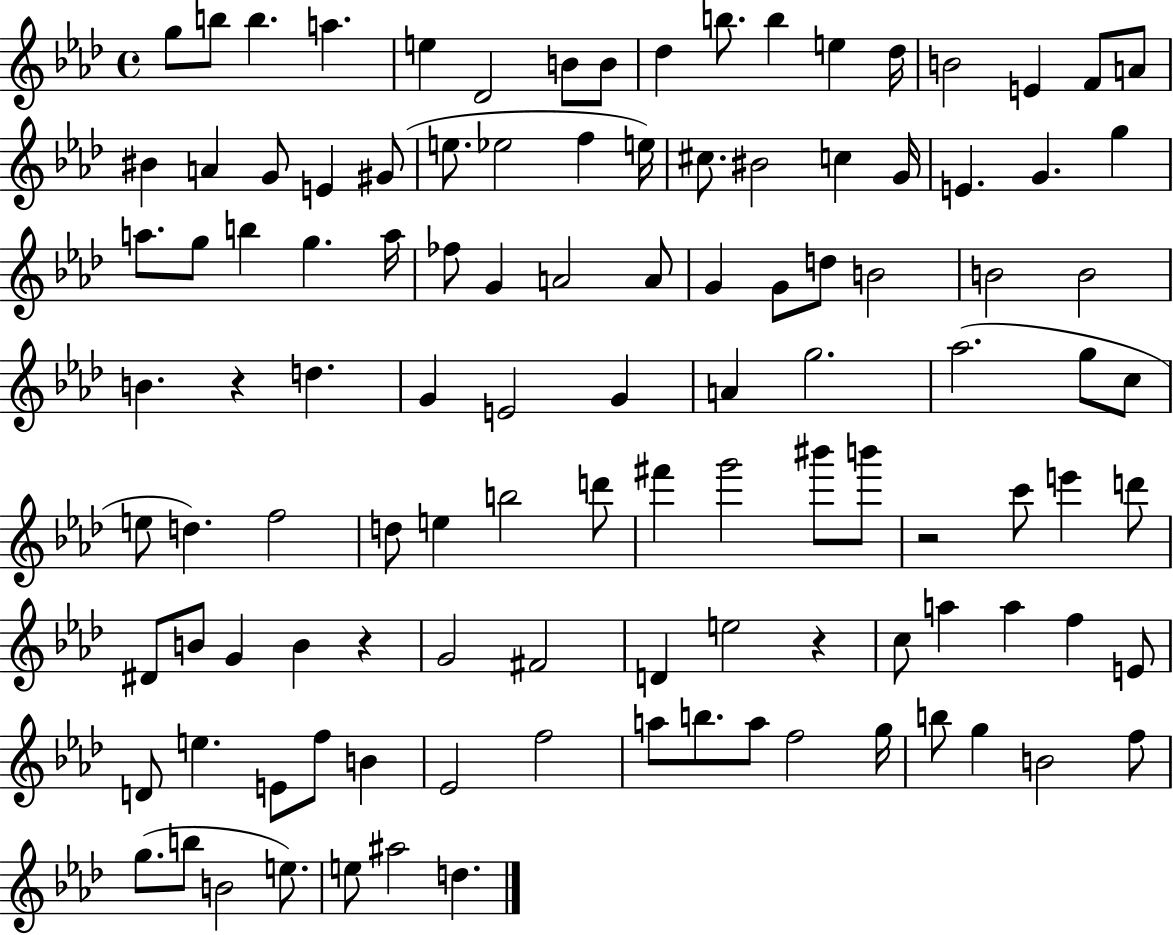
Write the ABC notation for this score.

X:1
T:
M:C
L:1/8
K:Ab
g =b =b3 =a3 | =e2 D4 =B =B | d2 =b3/2 =b2 =e2 d/2 | =B4 =E2 F =A |
^B2 =A2 G =E2 (^G | =e3/2 _e4 f2 =e/2) | ^c3/2 ^B4 =c2 G/2 | =E3 G3 g2 |
=a3/2 g =b2 g3 =a/2 | _f G2 =A4 =A | G2 G =d =B4 | =B4 =B4 |
=B3 z2 =d3 | G2 =E4 G2 | =A2 g6 | (a6 g c |
=e =d3) f4 | =d =e2 =b4 =d' | ^f'2 g'4 ^b' =b' | z4 c' =e'2 =d' |
^D =B G2 =B2 z2 | G4 ^F4 | =D2 =e4 z2 | c =a2 =a2 f2 =E |
=D =e3 =E f =B2 | E4 f4 | =a =b3/2 =a f4 g/2 | =b g2 =B4 f |
(g3/2 =b =B4 =e3/2) | =e ^a4 =d3 |]